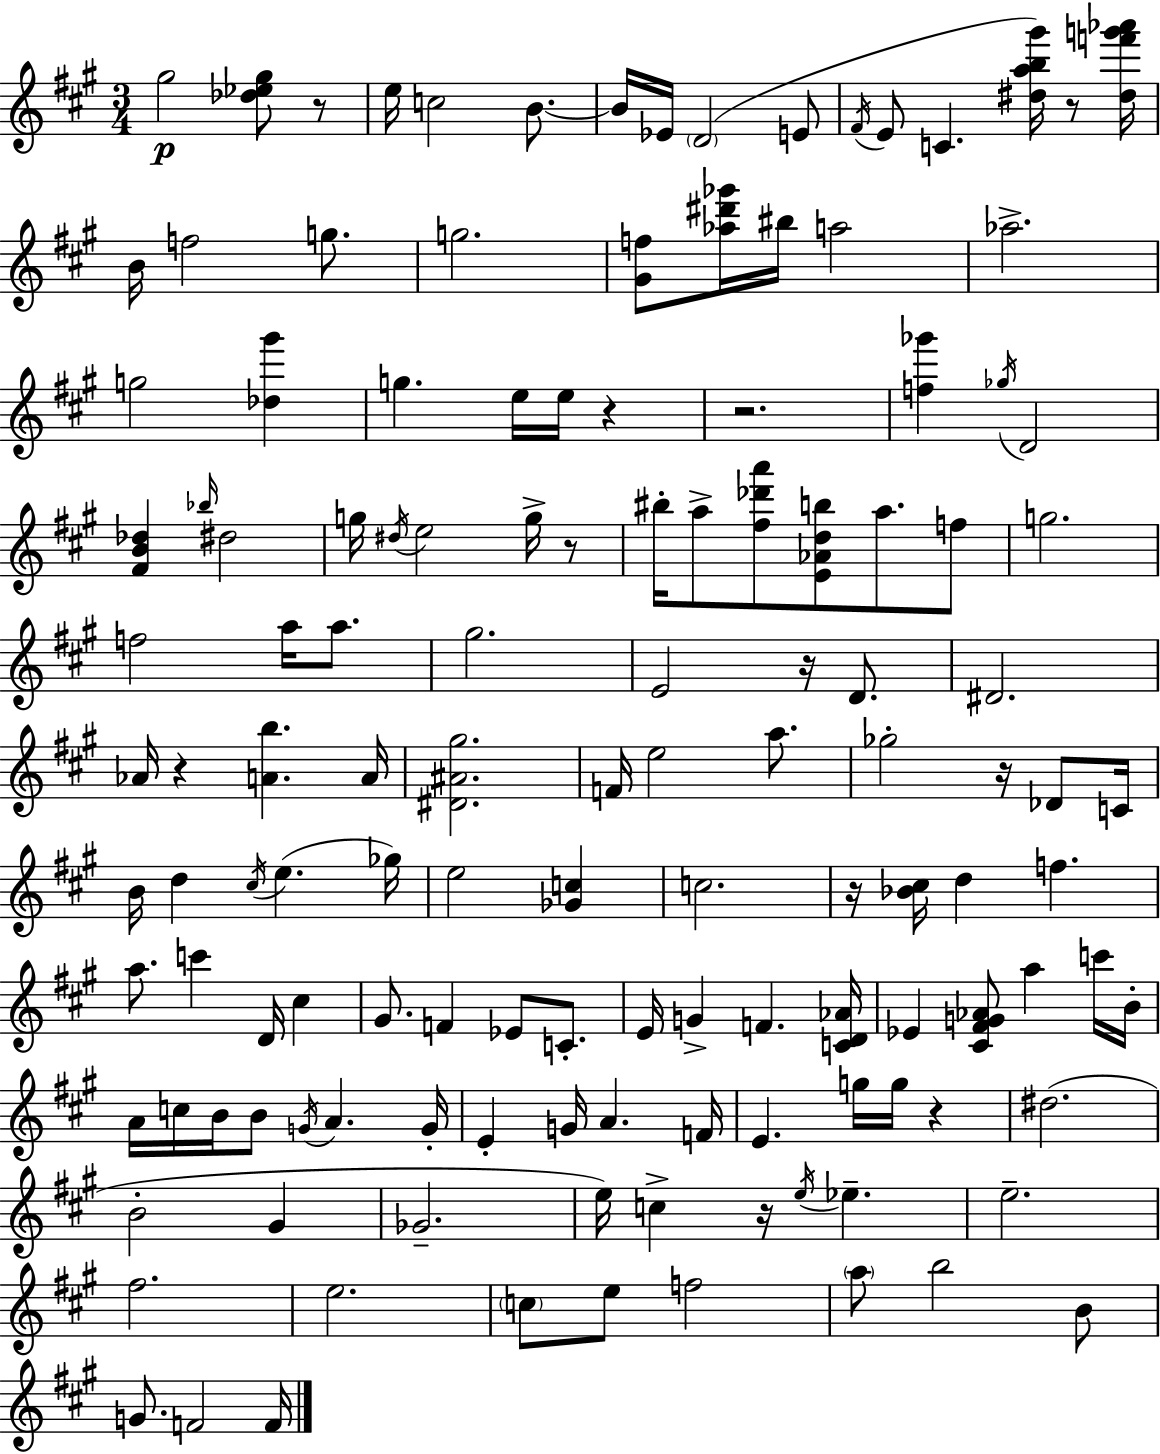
X:1
T:
M:3/4
L:1/8
K:A
!p!g4 [_d_eg] z | e/2 =c4 B3/2- | B/2 _E/2 (D4 =E | {/F/2} E =C3 [^dabg']/2) z [^d=f'=g'_a']/2 |
B/2 =f4 =g3/2 | =g6 | [G=f] [_a^d'_g']/2 ^b/2 =a4 | !accent!_a6 |
=g4 [_d^g']2 | =g3 e/2 e/2 z2 | z6 | [=f_g']2 {/_g/2} D4 |
[FB_d]2 {_b/2} ^d4 | =g/2 {/^d/2} e4 !accent!=g/2 z | .^b/2 !accent!a [f_d'a'] [E_A=d=b] =a3/2 =f | =g6 |
=f4 a/2 a3/2 | g6 | E4 z/2 D3/2 | ^D6 |
_A/2 z2 [=Ab]3 =A/2 | [^D^Ag]6 | =F/2 e4 a3/2 | ._g4 z/2 _D =C/2 |
B/2 d2 {/c/2} (e3 _g/2) | e4 [_G=c]2 | =c6 | z/2 [_Bc]/2 d2 =f3 |
a3/2 =c'2 D/2 ^c2 | G3/2 =F2 _E .=C3/2 | E/2 !accent!=G2 =F3 [=CD_A]/2 | _E2 [CF=G_A] =a2 =c'/2 .B/2 |
A/2 =c/2 B/2 B {/=G/2} A3 .=G/2 | .E2 =G/2 A3 =F/2 | E3 =g/2 =g/2 z2 | (^d6 |
.B4 G2 | !tenuto!_G6 | e/2) !accent!=c2 z/2 {/e/2} !tenuto!_e3 | !tenuto!e6 |
f6 | e6 | =c e =f4 | a b4 B |
=G3/2 =F4 =F/2 |]